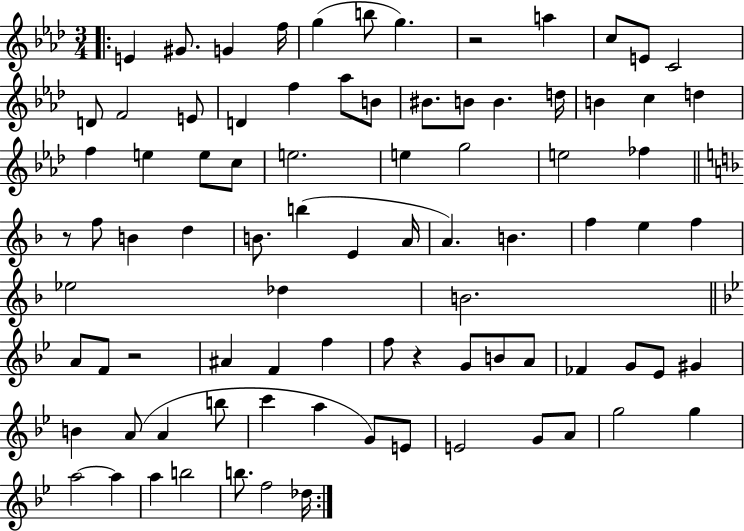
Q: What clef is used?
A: treble